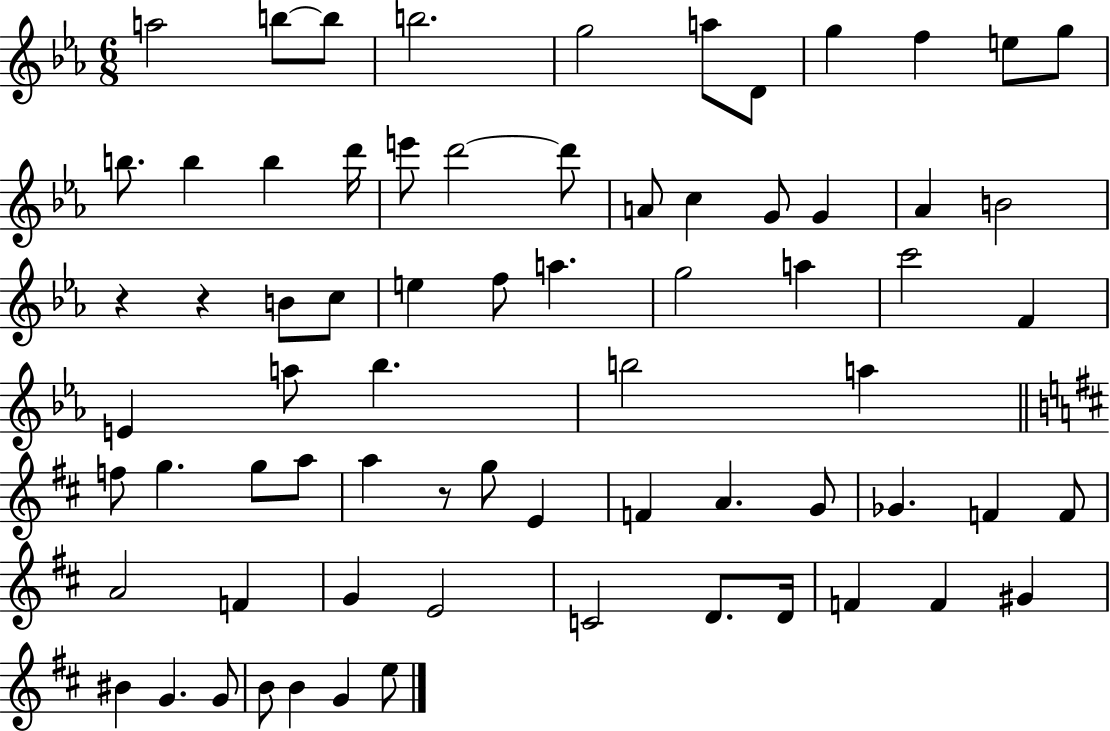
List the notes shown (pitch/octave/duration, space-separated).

A5/h B5/e B5/e B5/h. G5/h A5/e D4/e G5/q F5/q E5/e G5/e B5/e. B5/q B5/q D6/s E6/e D6/h D6/e A4/e C5/q G4/e G4/q Ab4/q B4/h R/q R/q B4/e C5/e E5/q F5/e A5/q. G5/h A5/q C6/h F4/q E4/q A5/e Bb5/q. B5/h A5/q F5/e G5/q. G5/e A5/e A5/q R/e G5/e E4/q F4/q A4/q. G4/e Gb4/q. F4/q F4/e A4/h F4/q G4/q E4/h C4/h D4/e. D4/s F4/q F4/q G#4/q B#4/q G4/q. G4/e B4/e B4/q G4/q E5/e